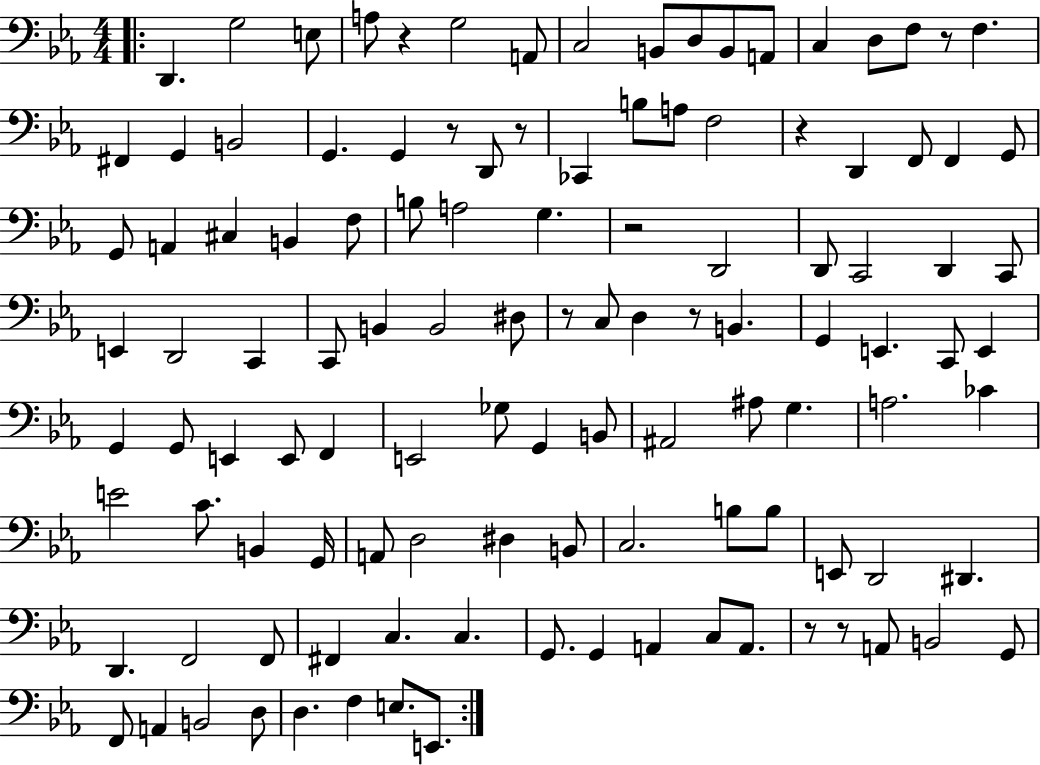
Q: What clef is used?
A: bass